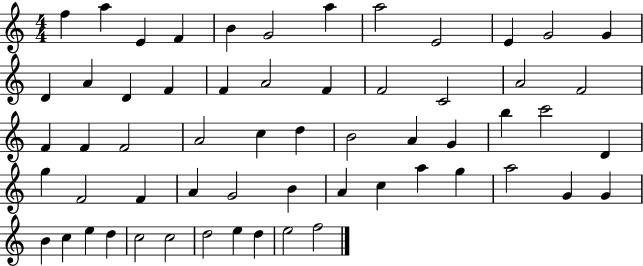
F5/q A5/q E4/q F4/q B4/q G4/h A5/q A5/h E4/h E4/q G4/h G4/q D4/q A4/q D4/q F4/q F4/q A4/h F4/q F4/h C4/h A4/h F4/h F4/q F4/q F4/h A4/h C5/q D5/q B4/h A4/q G4/q B5/q C6/h D4/q G5/q F4/h F4/q A4/q G4/h B4/q A4/q C5/q A5/q G5/q A5/h G4/q G4/q B4/q C5/q E5/q D5/q C5/h C5/h D5/h E5/q D5/q E5/h F5/h